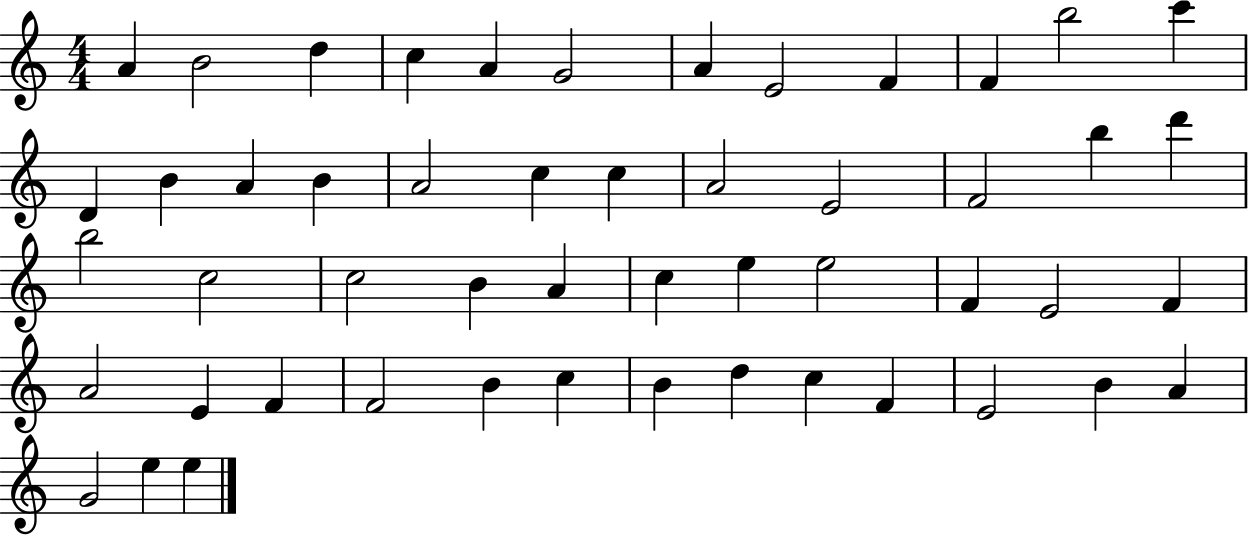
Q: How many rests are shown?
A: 0